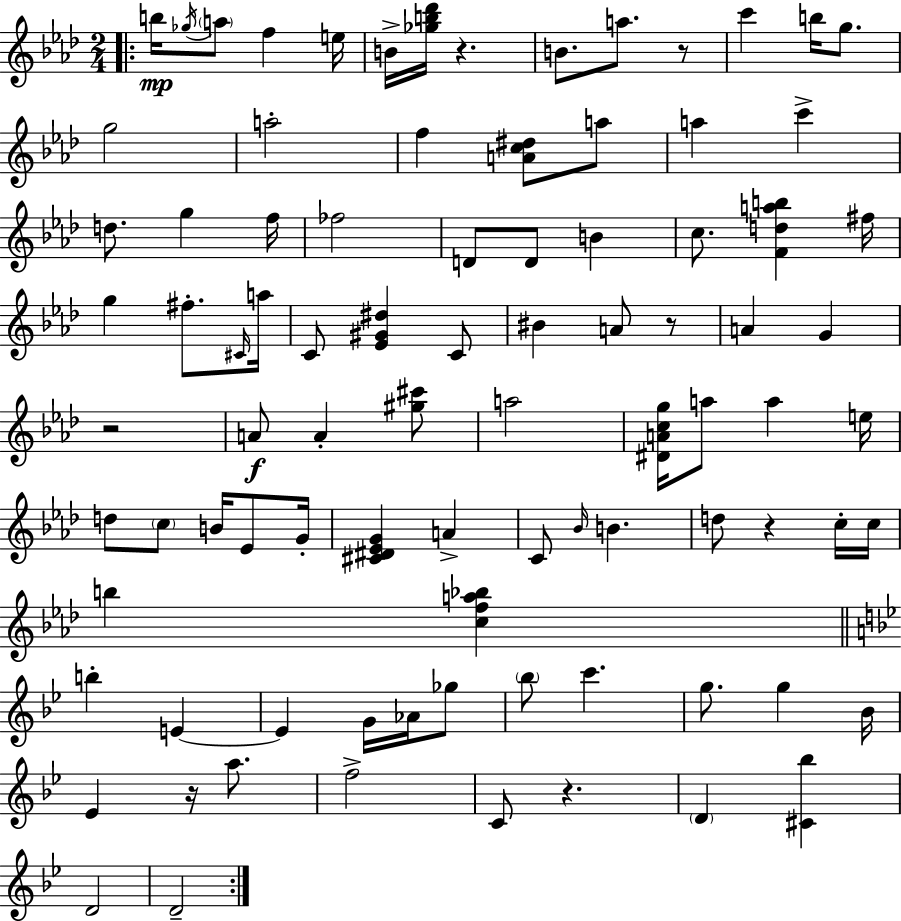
{
  \clef treble
  \numericTimeSignature
  \time 2/4
  \key aes \major
  \repeat volta 2 { \bar ".|:" b''16\mp \acciaccatura { ges''16 } \parenthesize a''8 f''4 e''16 | b'16-> <ges'' b'' des'''>16 r4. | b'8. a''8. r8 | c'''4 b''16 g''8. | \break g''2 | a''2-. | f''4 <a' c'' dis''>8 a''8 | a''4 c'''4-> | \break d''8. g''4 f''16 | fes''2 | d'8 d'8 b'4 | c''8. <f' d'' a'' b''>4 fis''16 | \break g''4 fis''8.-. \grace { cis'16 } a''16 | c'8 <ees' gis' dis''>4 c'8 | bis'4 a'8 r8 | a'4 g'4 | \break r2 | a'8\f a'4-. <gis'' cis'''>8 | a''2 | <dis' a' c'' g''>16 a''8 a''4 e''16 | \break d''8 \parenthesize c''8 b'16 ees'8 g'16-. | <cis' dis' ees' g'>4 a'4-> | c'8 \grace { bes'16 } b'4. | d''8 r4 c''16-. c''16 | \break b''4 <c'' f'' a'' bes''>4 | \bar "||" \break \key bes \major b''4-. e'4~ | e'4 g'16 aes'16 ges''8 | \parenthesize bes''8 c'''4. | g''8. g''4 bes'16 | \break ees'4 r16 a''8. | f''2-> | c'8 r4. | \parenthesize d'4 <cis' bes''>4 | \break d'2 | d'2-- | }
}